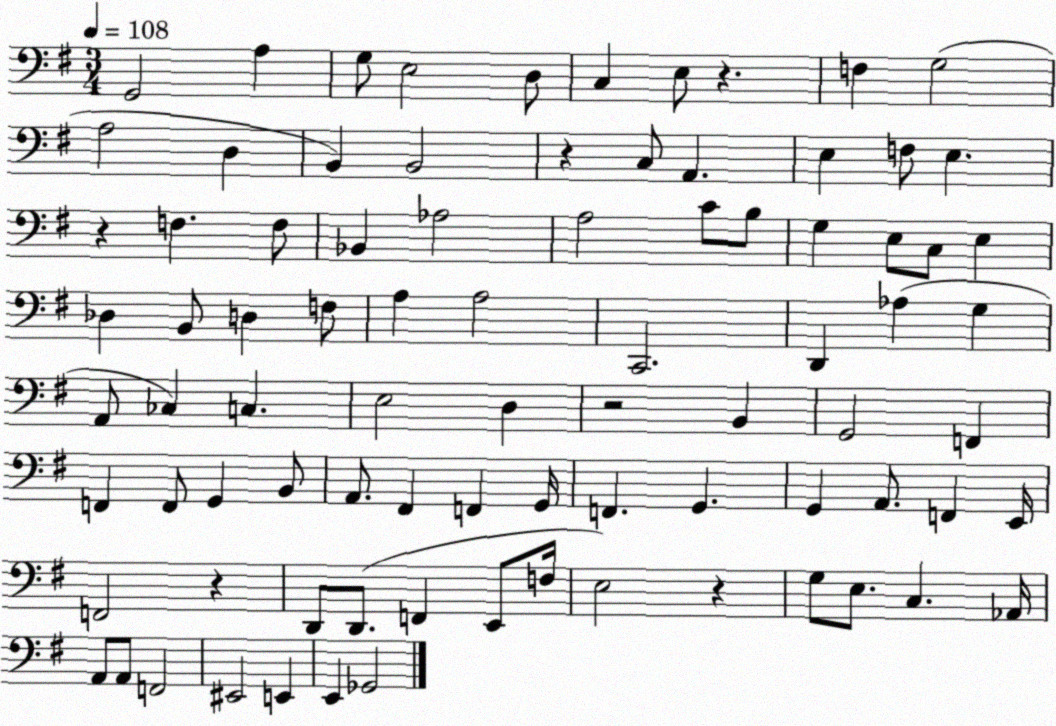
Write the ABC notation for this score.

X:1
T:
M:3/4
L:1/8
Q:1/4=108
K:G clef=bass
G,,4 A,2 | G, E,4 D, | C,2 E, z3 | =F,2 (G,4 |
A,4 D,2 | B,,2) B,,4 | z2 C, A,,3 | E,2 =F, E,3 |
z2 =F,3 =F, | _B,,2 _A,4 | A,4 C B, | G,2 E, C, E,2 |
_D,2 B,, =D,2 =F, | A,2 A,4 | C,,6 | D,,2 (_A,2 G,2 |
A,, _C,2) =C,3 | E,4 D,2 | z4 B,,2 | G,,4 =F,,2 |
=F,,2 =F,, G,,2 B,, | A,,3/2 F,,2 =F,,2 G,,/2 | =F,,3 G,,3 | G,,2 A,,3/2 =F,,2 E,,/2 |
=F,,4 z2 | D,, (D,,3/2 =F,,2 E,, =F,/2 | E,4) z2 | G, E,3/2 C,3 _A,,/2 |
A,, A,, =F,,4 | ^E,,4 =E,,2 | E,,2 _G,,4 |]